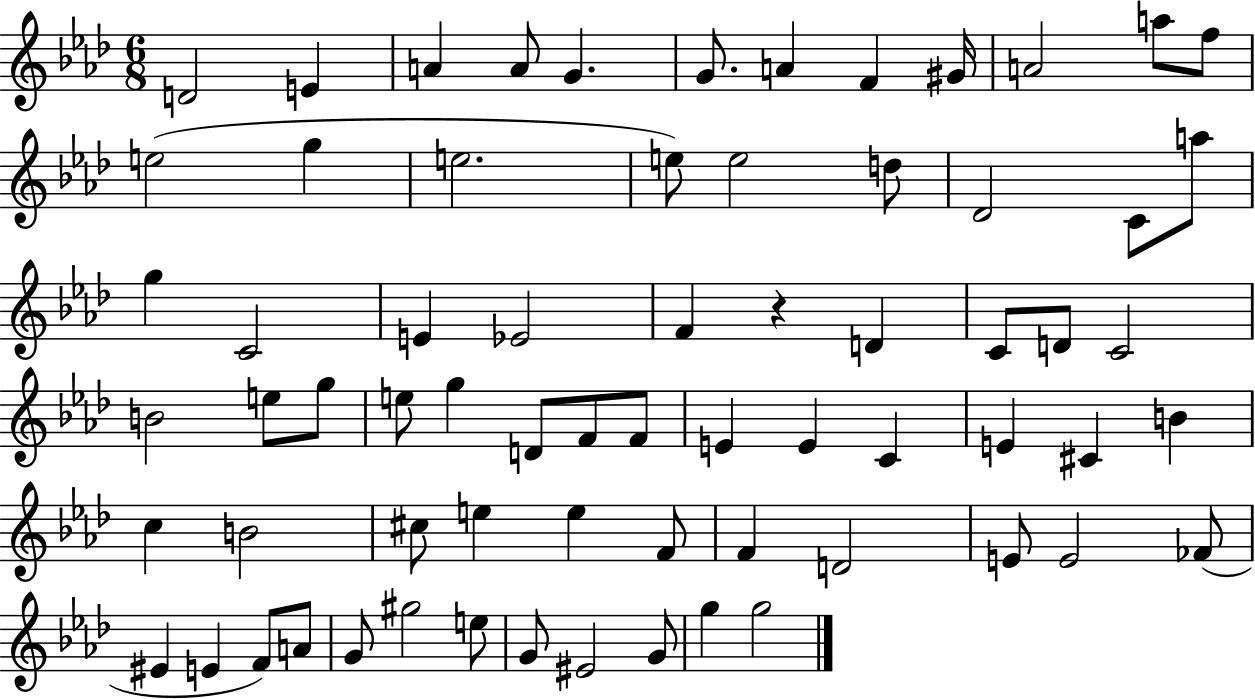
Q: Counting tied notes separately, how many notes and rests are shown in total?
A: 68